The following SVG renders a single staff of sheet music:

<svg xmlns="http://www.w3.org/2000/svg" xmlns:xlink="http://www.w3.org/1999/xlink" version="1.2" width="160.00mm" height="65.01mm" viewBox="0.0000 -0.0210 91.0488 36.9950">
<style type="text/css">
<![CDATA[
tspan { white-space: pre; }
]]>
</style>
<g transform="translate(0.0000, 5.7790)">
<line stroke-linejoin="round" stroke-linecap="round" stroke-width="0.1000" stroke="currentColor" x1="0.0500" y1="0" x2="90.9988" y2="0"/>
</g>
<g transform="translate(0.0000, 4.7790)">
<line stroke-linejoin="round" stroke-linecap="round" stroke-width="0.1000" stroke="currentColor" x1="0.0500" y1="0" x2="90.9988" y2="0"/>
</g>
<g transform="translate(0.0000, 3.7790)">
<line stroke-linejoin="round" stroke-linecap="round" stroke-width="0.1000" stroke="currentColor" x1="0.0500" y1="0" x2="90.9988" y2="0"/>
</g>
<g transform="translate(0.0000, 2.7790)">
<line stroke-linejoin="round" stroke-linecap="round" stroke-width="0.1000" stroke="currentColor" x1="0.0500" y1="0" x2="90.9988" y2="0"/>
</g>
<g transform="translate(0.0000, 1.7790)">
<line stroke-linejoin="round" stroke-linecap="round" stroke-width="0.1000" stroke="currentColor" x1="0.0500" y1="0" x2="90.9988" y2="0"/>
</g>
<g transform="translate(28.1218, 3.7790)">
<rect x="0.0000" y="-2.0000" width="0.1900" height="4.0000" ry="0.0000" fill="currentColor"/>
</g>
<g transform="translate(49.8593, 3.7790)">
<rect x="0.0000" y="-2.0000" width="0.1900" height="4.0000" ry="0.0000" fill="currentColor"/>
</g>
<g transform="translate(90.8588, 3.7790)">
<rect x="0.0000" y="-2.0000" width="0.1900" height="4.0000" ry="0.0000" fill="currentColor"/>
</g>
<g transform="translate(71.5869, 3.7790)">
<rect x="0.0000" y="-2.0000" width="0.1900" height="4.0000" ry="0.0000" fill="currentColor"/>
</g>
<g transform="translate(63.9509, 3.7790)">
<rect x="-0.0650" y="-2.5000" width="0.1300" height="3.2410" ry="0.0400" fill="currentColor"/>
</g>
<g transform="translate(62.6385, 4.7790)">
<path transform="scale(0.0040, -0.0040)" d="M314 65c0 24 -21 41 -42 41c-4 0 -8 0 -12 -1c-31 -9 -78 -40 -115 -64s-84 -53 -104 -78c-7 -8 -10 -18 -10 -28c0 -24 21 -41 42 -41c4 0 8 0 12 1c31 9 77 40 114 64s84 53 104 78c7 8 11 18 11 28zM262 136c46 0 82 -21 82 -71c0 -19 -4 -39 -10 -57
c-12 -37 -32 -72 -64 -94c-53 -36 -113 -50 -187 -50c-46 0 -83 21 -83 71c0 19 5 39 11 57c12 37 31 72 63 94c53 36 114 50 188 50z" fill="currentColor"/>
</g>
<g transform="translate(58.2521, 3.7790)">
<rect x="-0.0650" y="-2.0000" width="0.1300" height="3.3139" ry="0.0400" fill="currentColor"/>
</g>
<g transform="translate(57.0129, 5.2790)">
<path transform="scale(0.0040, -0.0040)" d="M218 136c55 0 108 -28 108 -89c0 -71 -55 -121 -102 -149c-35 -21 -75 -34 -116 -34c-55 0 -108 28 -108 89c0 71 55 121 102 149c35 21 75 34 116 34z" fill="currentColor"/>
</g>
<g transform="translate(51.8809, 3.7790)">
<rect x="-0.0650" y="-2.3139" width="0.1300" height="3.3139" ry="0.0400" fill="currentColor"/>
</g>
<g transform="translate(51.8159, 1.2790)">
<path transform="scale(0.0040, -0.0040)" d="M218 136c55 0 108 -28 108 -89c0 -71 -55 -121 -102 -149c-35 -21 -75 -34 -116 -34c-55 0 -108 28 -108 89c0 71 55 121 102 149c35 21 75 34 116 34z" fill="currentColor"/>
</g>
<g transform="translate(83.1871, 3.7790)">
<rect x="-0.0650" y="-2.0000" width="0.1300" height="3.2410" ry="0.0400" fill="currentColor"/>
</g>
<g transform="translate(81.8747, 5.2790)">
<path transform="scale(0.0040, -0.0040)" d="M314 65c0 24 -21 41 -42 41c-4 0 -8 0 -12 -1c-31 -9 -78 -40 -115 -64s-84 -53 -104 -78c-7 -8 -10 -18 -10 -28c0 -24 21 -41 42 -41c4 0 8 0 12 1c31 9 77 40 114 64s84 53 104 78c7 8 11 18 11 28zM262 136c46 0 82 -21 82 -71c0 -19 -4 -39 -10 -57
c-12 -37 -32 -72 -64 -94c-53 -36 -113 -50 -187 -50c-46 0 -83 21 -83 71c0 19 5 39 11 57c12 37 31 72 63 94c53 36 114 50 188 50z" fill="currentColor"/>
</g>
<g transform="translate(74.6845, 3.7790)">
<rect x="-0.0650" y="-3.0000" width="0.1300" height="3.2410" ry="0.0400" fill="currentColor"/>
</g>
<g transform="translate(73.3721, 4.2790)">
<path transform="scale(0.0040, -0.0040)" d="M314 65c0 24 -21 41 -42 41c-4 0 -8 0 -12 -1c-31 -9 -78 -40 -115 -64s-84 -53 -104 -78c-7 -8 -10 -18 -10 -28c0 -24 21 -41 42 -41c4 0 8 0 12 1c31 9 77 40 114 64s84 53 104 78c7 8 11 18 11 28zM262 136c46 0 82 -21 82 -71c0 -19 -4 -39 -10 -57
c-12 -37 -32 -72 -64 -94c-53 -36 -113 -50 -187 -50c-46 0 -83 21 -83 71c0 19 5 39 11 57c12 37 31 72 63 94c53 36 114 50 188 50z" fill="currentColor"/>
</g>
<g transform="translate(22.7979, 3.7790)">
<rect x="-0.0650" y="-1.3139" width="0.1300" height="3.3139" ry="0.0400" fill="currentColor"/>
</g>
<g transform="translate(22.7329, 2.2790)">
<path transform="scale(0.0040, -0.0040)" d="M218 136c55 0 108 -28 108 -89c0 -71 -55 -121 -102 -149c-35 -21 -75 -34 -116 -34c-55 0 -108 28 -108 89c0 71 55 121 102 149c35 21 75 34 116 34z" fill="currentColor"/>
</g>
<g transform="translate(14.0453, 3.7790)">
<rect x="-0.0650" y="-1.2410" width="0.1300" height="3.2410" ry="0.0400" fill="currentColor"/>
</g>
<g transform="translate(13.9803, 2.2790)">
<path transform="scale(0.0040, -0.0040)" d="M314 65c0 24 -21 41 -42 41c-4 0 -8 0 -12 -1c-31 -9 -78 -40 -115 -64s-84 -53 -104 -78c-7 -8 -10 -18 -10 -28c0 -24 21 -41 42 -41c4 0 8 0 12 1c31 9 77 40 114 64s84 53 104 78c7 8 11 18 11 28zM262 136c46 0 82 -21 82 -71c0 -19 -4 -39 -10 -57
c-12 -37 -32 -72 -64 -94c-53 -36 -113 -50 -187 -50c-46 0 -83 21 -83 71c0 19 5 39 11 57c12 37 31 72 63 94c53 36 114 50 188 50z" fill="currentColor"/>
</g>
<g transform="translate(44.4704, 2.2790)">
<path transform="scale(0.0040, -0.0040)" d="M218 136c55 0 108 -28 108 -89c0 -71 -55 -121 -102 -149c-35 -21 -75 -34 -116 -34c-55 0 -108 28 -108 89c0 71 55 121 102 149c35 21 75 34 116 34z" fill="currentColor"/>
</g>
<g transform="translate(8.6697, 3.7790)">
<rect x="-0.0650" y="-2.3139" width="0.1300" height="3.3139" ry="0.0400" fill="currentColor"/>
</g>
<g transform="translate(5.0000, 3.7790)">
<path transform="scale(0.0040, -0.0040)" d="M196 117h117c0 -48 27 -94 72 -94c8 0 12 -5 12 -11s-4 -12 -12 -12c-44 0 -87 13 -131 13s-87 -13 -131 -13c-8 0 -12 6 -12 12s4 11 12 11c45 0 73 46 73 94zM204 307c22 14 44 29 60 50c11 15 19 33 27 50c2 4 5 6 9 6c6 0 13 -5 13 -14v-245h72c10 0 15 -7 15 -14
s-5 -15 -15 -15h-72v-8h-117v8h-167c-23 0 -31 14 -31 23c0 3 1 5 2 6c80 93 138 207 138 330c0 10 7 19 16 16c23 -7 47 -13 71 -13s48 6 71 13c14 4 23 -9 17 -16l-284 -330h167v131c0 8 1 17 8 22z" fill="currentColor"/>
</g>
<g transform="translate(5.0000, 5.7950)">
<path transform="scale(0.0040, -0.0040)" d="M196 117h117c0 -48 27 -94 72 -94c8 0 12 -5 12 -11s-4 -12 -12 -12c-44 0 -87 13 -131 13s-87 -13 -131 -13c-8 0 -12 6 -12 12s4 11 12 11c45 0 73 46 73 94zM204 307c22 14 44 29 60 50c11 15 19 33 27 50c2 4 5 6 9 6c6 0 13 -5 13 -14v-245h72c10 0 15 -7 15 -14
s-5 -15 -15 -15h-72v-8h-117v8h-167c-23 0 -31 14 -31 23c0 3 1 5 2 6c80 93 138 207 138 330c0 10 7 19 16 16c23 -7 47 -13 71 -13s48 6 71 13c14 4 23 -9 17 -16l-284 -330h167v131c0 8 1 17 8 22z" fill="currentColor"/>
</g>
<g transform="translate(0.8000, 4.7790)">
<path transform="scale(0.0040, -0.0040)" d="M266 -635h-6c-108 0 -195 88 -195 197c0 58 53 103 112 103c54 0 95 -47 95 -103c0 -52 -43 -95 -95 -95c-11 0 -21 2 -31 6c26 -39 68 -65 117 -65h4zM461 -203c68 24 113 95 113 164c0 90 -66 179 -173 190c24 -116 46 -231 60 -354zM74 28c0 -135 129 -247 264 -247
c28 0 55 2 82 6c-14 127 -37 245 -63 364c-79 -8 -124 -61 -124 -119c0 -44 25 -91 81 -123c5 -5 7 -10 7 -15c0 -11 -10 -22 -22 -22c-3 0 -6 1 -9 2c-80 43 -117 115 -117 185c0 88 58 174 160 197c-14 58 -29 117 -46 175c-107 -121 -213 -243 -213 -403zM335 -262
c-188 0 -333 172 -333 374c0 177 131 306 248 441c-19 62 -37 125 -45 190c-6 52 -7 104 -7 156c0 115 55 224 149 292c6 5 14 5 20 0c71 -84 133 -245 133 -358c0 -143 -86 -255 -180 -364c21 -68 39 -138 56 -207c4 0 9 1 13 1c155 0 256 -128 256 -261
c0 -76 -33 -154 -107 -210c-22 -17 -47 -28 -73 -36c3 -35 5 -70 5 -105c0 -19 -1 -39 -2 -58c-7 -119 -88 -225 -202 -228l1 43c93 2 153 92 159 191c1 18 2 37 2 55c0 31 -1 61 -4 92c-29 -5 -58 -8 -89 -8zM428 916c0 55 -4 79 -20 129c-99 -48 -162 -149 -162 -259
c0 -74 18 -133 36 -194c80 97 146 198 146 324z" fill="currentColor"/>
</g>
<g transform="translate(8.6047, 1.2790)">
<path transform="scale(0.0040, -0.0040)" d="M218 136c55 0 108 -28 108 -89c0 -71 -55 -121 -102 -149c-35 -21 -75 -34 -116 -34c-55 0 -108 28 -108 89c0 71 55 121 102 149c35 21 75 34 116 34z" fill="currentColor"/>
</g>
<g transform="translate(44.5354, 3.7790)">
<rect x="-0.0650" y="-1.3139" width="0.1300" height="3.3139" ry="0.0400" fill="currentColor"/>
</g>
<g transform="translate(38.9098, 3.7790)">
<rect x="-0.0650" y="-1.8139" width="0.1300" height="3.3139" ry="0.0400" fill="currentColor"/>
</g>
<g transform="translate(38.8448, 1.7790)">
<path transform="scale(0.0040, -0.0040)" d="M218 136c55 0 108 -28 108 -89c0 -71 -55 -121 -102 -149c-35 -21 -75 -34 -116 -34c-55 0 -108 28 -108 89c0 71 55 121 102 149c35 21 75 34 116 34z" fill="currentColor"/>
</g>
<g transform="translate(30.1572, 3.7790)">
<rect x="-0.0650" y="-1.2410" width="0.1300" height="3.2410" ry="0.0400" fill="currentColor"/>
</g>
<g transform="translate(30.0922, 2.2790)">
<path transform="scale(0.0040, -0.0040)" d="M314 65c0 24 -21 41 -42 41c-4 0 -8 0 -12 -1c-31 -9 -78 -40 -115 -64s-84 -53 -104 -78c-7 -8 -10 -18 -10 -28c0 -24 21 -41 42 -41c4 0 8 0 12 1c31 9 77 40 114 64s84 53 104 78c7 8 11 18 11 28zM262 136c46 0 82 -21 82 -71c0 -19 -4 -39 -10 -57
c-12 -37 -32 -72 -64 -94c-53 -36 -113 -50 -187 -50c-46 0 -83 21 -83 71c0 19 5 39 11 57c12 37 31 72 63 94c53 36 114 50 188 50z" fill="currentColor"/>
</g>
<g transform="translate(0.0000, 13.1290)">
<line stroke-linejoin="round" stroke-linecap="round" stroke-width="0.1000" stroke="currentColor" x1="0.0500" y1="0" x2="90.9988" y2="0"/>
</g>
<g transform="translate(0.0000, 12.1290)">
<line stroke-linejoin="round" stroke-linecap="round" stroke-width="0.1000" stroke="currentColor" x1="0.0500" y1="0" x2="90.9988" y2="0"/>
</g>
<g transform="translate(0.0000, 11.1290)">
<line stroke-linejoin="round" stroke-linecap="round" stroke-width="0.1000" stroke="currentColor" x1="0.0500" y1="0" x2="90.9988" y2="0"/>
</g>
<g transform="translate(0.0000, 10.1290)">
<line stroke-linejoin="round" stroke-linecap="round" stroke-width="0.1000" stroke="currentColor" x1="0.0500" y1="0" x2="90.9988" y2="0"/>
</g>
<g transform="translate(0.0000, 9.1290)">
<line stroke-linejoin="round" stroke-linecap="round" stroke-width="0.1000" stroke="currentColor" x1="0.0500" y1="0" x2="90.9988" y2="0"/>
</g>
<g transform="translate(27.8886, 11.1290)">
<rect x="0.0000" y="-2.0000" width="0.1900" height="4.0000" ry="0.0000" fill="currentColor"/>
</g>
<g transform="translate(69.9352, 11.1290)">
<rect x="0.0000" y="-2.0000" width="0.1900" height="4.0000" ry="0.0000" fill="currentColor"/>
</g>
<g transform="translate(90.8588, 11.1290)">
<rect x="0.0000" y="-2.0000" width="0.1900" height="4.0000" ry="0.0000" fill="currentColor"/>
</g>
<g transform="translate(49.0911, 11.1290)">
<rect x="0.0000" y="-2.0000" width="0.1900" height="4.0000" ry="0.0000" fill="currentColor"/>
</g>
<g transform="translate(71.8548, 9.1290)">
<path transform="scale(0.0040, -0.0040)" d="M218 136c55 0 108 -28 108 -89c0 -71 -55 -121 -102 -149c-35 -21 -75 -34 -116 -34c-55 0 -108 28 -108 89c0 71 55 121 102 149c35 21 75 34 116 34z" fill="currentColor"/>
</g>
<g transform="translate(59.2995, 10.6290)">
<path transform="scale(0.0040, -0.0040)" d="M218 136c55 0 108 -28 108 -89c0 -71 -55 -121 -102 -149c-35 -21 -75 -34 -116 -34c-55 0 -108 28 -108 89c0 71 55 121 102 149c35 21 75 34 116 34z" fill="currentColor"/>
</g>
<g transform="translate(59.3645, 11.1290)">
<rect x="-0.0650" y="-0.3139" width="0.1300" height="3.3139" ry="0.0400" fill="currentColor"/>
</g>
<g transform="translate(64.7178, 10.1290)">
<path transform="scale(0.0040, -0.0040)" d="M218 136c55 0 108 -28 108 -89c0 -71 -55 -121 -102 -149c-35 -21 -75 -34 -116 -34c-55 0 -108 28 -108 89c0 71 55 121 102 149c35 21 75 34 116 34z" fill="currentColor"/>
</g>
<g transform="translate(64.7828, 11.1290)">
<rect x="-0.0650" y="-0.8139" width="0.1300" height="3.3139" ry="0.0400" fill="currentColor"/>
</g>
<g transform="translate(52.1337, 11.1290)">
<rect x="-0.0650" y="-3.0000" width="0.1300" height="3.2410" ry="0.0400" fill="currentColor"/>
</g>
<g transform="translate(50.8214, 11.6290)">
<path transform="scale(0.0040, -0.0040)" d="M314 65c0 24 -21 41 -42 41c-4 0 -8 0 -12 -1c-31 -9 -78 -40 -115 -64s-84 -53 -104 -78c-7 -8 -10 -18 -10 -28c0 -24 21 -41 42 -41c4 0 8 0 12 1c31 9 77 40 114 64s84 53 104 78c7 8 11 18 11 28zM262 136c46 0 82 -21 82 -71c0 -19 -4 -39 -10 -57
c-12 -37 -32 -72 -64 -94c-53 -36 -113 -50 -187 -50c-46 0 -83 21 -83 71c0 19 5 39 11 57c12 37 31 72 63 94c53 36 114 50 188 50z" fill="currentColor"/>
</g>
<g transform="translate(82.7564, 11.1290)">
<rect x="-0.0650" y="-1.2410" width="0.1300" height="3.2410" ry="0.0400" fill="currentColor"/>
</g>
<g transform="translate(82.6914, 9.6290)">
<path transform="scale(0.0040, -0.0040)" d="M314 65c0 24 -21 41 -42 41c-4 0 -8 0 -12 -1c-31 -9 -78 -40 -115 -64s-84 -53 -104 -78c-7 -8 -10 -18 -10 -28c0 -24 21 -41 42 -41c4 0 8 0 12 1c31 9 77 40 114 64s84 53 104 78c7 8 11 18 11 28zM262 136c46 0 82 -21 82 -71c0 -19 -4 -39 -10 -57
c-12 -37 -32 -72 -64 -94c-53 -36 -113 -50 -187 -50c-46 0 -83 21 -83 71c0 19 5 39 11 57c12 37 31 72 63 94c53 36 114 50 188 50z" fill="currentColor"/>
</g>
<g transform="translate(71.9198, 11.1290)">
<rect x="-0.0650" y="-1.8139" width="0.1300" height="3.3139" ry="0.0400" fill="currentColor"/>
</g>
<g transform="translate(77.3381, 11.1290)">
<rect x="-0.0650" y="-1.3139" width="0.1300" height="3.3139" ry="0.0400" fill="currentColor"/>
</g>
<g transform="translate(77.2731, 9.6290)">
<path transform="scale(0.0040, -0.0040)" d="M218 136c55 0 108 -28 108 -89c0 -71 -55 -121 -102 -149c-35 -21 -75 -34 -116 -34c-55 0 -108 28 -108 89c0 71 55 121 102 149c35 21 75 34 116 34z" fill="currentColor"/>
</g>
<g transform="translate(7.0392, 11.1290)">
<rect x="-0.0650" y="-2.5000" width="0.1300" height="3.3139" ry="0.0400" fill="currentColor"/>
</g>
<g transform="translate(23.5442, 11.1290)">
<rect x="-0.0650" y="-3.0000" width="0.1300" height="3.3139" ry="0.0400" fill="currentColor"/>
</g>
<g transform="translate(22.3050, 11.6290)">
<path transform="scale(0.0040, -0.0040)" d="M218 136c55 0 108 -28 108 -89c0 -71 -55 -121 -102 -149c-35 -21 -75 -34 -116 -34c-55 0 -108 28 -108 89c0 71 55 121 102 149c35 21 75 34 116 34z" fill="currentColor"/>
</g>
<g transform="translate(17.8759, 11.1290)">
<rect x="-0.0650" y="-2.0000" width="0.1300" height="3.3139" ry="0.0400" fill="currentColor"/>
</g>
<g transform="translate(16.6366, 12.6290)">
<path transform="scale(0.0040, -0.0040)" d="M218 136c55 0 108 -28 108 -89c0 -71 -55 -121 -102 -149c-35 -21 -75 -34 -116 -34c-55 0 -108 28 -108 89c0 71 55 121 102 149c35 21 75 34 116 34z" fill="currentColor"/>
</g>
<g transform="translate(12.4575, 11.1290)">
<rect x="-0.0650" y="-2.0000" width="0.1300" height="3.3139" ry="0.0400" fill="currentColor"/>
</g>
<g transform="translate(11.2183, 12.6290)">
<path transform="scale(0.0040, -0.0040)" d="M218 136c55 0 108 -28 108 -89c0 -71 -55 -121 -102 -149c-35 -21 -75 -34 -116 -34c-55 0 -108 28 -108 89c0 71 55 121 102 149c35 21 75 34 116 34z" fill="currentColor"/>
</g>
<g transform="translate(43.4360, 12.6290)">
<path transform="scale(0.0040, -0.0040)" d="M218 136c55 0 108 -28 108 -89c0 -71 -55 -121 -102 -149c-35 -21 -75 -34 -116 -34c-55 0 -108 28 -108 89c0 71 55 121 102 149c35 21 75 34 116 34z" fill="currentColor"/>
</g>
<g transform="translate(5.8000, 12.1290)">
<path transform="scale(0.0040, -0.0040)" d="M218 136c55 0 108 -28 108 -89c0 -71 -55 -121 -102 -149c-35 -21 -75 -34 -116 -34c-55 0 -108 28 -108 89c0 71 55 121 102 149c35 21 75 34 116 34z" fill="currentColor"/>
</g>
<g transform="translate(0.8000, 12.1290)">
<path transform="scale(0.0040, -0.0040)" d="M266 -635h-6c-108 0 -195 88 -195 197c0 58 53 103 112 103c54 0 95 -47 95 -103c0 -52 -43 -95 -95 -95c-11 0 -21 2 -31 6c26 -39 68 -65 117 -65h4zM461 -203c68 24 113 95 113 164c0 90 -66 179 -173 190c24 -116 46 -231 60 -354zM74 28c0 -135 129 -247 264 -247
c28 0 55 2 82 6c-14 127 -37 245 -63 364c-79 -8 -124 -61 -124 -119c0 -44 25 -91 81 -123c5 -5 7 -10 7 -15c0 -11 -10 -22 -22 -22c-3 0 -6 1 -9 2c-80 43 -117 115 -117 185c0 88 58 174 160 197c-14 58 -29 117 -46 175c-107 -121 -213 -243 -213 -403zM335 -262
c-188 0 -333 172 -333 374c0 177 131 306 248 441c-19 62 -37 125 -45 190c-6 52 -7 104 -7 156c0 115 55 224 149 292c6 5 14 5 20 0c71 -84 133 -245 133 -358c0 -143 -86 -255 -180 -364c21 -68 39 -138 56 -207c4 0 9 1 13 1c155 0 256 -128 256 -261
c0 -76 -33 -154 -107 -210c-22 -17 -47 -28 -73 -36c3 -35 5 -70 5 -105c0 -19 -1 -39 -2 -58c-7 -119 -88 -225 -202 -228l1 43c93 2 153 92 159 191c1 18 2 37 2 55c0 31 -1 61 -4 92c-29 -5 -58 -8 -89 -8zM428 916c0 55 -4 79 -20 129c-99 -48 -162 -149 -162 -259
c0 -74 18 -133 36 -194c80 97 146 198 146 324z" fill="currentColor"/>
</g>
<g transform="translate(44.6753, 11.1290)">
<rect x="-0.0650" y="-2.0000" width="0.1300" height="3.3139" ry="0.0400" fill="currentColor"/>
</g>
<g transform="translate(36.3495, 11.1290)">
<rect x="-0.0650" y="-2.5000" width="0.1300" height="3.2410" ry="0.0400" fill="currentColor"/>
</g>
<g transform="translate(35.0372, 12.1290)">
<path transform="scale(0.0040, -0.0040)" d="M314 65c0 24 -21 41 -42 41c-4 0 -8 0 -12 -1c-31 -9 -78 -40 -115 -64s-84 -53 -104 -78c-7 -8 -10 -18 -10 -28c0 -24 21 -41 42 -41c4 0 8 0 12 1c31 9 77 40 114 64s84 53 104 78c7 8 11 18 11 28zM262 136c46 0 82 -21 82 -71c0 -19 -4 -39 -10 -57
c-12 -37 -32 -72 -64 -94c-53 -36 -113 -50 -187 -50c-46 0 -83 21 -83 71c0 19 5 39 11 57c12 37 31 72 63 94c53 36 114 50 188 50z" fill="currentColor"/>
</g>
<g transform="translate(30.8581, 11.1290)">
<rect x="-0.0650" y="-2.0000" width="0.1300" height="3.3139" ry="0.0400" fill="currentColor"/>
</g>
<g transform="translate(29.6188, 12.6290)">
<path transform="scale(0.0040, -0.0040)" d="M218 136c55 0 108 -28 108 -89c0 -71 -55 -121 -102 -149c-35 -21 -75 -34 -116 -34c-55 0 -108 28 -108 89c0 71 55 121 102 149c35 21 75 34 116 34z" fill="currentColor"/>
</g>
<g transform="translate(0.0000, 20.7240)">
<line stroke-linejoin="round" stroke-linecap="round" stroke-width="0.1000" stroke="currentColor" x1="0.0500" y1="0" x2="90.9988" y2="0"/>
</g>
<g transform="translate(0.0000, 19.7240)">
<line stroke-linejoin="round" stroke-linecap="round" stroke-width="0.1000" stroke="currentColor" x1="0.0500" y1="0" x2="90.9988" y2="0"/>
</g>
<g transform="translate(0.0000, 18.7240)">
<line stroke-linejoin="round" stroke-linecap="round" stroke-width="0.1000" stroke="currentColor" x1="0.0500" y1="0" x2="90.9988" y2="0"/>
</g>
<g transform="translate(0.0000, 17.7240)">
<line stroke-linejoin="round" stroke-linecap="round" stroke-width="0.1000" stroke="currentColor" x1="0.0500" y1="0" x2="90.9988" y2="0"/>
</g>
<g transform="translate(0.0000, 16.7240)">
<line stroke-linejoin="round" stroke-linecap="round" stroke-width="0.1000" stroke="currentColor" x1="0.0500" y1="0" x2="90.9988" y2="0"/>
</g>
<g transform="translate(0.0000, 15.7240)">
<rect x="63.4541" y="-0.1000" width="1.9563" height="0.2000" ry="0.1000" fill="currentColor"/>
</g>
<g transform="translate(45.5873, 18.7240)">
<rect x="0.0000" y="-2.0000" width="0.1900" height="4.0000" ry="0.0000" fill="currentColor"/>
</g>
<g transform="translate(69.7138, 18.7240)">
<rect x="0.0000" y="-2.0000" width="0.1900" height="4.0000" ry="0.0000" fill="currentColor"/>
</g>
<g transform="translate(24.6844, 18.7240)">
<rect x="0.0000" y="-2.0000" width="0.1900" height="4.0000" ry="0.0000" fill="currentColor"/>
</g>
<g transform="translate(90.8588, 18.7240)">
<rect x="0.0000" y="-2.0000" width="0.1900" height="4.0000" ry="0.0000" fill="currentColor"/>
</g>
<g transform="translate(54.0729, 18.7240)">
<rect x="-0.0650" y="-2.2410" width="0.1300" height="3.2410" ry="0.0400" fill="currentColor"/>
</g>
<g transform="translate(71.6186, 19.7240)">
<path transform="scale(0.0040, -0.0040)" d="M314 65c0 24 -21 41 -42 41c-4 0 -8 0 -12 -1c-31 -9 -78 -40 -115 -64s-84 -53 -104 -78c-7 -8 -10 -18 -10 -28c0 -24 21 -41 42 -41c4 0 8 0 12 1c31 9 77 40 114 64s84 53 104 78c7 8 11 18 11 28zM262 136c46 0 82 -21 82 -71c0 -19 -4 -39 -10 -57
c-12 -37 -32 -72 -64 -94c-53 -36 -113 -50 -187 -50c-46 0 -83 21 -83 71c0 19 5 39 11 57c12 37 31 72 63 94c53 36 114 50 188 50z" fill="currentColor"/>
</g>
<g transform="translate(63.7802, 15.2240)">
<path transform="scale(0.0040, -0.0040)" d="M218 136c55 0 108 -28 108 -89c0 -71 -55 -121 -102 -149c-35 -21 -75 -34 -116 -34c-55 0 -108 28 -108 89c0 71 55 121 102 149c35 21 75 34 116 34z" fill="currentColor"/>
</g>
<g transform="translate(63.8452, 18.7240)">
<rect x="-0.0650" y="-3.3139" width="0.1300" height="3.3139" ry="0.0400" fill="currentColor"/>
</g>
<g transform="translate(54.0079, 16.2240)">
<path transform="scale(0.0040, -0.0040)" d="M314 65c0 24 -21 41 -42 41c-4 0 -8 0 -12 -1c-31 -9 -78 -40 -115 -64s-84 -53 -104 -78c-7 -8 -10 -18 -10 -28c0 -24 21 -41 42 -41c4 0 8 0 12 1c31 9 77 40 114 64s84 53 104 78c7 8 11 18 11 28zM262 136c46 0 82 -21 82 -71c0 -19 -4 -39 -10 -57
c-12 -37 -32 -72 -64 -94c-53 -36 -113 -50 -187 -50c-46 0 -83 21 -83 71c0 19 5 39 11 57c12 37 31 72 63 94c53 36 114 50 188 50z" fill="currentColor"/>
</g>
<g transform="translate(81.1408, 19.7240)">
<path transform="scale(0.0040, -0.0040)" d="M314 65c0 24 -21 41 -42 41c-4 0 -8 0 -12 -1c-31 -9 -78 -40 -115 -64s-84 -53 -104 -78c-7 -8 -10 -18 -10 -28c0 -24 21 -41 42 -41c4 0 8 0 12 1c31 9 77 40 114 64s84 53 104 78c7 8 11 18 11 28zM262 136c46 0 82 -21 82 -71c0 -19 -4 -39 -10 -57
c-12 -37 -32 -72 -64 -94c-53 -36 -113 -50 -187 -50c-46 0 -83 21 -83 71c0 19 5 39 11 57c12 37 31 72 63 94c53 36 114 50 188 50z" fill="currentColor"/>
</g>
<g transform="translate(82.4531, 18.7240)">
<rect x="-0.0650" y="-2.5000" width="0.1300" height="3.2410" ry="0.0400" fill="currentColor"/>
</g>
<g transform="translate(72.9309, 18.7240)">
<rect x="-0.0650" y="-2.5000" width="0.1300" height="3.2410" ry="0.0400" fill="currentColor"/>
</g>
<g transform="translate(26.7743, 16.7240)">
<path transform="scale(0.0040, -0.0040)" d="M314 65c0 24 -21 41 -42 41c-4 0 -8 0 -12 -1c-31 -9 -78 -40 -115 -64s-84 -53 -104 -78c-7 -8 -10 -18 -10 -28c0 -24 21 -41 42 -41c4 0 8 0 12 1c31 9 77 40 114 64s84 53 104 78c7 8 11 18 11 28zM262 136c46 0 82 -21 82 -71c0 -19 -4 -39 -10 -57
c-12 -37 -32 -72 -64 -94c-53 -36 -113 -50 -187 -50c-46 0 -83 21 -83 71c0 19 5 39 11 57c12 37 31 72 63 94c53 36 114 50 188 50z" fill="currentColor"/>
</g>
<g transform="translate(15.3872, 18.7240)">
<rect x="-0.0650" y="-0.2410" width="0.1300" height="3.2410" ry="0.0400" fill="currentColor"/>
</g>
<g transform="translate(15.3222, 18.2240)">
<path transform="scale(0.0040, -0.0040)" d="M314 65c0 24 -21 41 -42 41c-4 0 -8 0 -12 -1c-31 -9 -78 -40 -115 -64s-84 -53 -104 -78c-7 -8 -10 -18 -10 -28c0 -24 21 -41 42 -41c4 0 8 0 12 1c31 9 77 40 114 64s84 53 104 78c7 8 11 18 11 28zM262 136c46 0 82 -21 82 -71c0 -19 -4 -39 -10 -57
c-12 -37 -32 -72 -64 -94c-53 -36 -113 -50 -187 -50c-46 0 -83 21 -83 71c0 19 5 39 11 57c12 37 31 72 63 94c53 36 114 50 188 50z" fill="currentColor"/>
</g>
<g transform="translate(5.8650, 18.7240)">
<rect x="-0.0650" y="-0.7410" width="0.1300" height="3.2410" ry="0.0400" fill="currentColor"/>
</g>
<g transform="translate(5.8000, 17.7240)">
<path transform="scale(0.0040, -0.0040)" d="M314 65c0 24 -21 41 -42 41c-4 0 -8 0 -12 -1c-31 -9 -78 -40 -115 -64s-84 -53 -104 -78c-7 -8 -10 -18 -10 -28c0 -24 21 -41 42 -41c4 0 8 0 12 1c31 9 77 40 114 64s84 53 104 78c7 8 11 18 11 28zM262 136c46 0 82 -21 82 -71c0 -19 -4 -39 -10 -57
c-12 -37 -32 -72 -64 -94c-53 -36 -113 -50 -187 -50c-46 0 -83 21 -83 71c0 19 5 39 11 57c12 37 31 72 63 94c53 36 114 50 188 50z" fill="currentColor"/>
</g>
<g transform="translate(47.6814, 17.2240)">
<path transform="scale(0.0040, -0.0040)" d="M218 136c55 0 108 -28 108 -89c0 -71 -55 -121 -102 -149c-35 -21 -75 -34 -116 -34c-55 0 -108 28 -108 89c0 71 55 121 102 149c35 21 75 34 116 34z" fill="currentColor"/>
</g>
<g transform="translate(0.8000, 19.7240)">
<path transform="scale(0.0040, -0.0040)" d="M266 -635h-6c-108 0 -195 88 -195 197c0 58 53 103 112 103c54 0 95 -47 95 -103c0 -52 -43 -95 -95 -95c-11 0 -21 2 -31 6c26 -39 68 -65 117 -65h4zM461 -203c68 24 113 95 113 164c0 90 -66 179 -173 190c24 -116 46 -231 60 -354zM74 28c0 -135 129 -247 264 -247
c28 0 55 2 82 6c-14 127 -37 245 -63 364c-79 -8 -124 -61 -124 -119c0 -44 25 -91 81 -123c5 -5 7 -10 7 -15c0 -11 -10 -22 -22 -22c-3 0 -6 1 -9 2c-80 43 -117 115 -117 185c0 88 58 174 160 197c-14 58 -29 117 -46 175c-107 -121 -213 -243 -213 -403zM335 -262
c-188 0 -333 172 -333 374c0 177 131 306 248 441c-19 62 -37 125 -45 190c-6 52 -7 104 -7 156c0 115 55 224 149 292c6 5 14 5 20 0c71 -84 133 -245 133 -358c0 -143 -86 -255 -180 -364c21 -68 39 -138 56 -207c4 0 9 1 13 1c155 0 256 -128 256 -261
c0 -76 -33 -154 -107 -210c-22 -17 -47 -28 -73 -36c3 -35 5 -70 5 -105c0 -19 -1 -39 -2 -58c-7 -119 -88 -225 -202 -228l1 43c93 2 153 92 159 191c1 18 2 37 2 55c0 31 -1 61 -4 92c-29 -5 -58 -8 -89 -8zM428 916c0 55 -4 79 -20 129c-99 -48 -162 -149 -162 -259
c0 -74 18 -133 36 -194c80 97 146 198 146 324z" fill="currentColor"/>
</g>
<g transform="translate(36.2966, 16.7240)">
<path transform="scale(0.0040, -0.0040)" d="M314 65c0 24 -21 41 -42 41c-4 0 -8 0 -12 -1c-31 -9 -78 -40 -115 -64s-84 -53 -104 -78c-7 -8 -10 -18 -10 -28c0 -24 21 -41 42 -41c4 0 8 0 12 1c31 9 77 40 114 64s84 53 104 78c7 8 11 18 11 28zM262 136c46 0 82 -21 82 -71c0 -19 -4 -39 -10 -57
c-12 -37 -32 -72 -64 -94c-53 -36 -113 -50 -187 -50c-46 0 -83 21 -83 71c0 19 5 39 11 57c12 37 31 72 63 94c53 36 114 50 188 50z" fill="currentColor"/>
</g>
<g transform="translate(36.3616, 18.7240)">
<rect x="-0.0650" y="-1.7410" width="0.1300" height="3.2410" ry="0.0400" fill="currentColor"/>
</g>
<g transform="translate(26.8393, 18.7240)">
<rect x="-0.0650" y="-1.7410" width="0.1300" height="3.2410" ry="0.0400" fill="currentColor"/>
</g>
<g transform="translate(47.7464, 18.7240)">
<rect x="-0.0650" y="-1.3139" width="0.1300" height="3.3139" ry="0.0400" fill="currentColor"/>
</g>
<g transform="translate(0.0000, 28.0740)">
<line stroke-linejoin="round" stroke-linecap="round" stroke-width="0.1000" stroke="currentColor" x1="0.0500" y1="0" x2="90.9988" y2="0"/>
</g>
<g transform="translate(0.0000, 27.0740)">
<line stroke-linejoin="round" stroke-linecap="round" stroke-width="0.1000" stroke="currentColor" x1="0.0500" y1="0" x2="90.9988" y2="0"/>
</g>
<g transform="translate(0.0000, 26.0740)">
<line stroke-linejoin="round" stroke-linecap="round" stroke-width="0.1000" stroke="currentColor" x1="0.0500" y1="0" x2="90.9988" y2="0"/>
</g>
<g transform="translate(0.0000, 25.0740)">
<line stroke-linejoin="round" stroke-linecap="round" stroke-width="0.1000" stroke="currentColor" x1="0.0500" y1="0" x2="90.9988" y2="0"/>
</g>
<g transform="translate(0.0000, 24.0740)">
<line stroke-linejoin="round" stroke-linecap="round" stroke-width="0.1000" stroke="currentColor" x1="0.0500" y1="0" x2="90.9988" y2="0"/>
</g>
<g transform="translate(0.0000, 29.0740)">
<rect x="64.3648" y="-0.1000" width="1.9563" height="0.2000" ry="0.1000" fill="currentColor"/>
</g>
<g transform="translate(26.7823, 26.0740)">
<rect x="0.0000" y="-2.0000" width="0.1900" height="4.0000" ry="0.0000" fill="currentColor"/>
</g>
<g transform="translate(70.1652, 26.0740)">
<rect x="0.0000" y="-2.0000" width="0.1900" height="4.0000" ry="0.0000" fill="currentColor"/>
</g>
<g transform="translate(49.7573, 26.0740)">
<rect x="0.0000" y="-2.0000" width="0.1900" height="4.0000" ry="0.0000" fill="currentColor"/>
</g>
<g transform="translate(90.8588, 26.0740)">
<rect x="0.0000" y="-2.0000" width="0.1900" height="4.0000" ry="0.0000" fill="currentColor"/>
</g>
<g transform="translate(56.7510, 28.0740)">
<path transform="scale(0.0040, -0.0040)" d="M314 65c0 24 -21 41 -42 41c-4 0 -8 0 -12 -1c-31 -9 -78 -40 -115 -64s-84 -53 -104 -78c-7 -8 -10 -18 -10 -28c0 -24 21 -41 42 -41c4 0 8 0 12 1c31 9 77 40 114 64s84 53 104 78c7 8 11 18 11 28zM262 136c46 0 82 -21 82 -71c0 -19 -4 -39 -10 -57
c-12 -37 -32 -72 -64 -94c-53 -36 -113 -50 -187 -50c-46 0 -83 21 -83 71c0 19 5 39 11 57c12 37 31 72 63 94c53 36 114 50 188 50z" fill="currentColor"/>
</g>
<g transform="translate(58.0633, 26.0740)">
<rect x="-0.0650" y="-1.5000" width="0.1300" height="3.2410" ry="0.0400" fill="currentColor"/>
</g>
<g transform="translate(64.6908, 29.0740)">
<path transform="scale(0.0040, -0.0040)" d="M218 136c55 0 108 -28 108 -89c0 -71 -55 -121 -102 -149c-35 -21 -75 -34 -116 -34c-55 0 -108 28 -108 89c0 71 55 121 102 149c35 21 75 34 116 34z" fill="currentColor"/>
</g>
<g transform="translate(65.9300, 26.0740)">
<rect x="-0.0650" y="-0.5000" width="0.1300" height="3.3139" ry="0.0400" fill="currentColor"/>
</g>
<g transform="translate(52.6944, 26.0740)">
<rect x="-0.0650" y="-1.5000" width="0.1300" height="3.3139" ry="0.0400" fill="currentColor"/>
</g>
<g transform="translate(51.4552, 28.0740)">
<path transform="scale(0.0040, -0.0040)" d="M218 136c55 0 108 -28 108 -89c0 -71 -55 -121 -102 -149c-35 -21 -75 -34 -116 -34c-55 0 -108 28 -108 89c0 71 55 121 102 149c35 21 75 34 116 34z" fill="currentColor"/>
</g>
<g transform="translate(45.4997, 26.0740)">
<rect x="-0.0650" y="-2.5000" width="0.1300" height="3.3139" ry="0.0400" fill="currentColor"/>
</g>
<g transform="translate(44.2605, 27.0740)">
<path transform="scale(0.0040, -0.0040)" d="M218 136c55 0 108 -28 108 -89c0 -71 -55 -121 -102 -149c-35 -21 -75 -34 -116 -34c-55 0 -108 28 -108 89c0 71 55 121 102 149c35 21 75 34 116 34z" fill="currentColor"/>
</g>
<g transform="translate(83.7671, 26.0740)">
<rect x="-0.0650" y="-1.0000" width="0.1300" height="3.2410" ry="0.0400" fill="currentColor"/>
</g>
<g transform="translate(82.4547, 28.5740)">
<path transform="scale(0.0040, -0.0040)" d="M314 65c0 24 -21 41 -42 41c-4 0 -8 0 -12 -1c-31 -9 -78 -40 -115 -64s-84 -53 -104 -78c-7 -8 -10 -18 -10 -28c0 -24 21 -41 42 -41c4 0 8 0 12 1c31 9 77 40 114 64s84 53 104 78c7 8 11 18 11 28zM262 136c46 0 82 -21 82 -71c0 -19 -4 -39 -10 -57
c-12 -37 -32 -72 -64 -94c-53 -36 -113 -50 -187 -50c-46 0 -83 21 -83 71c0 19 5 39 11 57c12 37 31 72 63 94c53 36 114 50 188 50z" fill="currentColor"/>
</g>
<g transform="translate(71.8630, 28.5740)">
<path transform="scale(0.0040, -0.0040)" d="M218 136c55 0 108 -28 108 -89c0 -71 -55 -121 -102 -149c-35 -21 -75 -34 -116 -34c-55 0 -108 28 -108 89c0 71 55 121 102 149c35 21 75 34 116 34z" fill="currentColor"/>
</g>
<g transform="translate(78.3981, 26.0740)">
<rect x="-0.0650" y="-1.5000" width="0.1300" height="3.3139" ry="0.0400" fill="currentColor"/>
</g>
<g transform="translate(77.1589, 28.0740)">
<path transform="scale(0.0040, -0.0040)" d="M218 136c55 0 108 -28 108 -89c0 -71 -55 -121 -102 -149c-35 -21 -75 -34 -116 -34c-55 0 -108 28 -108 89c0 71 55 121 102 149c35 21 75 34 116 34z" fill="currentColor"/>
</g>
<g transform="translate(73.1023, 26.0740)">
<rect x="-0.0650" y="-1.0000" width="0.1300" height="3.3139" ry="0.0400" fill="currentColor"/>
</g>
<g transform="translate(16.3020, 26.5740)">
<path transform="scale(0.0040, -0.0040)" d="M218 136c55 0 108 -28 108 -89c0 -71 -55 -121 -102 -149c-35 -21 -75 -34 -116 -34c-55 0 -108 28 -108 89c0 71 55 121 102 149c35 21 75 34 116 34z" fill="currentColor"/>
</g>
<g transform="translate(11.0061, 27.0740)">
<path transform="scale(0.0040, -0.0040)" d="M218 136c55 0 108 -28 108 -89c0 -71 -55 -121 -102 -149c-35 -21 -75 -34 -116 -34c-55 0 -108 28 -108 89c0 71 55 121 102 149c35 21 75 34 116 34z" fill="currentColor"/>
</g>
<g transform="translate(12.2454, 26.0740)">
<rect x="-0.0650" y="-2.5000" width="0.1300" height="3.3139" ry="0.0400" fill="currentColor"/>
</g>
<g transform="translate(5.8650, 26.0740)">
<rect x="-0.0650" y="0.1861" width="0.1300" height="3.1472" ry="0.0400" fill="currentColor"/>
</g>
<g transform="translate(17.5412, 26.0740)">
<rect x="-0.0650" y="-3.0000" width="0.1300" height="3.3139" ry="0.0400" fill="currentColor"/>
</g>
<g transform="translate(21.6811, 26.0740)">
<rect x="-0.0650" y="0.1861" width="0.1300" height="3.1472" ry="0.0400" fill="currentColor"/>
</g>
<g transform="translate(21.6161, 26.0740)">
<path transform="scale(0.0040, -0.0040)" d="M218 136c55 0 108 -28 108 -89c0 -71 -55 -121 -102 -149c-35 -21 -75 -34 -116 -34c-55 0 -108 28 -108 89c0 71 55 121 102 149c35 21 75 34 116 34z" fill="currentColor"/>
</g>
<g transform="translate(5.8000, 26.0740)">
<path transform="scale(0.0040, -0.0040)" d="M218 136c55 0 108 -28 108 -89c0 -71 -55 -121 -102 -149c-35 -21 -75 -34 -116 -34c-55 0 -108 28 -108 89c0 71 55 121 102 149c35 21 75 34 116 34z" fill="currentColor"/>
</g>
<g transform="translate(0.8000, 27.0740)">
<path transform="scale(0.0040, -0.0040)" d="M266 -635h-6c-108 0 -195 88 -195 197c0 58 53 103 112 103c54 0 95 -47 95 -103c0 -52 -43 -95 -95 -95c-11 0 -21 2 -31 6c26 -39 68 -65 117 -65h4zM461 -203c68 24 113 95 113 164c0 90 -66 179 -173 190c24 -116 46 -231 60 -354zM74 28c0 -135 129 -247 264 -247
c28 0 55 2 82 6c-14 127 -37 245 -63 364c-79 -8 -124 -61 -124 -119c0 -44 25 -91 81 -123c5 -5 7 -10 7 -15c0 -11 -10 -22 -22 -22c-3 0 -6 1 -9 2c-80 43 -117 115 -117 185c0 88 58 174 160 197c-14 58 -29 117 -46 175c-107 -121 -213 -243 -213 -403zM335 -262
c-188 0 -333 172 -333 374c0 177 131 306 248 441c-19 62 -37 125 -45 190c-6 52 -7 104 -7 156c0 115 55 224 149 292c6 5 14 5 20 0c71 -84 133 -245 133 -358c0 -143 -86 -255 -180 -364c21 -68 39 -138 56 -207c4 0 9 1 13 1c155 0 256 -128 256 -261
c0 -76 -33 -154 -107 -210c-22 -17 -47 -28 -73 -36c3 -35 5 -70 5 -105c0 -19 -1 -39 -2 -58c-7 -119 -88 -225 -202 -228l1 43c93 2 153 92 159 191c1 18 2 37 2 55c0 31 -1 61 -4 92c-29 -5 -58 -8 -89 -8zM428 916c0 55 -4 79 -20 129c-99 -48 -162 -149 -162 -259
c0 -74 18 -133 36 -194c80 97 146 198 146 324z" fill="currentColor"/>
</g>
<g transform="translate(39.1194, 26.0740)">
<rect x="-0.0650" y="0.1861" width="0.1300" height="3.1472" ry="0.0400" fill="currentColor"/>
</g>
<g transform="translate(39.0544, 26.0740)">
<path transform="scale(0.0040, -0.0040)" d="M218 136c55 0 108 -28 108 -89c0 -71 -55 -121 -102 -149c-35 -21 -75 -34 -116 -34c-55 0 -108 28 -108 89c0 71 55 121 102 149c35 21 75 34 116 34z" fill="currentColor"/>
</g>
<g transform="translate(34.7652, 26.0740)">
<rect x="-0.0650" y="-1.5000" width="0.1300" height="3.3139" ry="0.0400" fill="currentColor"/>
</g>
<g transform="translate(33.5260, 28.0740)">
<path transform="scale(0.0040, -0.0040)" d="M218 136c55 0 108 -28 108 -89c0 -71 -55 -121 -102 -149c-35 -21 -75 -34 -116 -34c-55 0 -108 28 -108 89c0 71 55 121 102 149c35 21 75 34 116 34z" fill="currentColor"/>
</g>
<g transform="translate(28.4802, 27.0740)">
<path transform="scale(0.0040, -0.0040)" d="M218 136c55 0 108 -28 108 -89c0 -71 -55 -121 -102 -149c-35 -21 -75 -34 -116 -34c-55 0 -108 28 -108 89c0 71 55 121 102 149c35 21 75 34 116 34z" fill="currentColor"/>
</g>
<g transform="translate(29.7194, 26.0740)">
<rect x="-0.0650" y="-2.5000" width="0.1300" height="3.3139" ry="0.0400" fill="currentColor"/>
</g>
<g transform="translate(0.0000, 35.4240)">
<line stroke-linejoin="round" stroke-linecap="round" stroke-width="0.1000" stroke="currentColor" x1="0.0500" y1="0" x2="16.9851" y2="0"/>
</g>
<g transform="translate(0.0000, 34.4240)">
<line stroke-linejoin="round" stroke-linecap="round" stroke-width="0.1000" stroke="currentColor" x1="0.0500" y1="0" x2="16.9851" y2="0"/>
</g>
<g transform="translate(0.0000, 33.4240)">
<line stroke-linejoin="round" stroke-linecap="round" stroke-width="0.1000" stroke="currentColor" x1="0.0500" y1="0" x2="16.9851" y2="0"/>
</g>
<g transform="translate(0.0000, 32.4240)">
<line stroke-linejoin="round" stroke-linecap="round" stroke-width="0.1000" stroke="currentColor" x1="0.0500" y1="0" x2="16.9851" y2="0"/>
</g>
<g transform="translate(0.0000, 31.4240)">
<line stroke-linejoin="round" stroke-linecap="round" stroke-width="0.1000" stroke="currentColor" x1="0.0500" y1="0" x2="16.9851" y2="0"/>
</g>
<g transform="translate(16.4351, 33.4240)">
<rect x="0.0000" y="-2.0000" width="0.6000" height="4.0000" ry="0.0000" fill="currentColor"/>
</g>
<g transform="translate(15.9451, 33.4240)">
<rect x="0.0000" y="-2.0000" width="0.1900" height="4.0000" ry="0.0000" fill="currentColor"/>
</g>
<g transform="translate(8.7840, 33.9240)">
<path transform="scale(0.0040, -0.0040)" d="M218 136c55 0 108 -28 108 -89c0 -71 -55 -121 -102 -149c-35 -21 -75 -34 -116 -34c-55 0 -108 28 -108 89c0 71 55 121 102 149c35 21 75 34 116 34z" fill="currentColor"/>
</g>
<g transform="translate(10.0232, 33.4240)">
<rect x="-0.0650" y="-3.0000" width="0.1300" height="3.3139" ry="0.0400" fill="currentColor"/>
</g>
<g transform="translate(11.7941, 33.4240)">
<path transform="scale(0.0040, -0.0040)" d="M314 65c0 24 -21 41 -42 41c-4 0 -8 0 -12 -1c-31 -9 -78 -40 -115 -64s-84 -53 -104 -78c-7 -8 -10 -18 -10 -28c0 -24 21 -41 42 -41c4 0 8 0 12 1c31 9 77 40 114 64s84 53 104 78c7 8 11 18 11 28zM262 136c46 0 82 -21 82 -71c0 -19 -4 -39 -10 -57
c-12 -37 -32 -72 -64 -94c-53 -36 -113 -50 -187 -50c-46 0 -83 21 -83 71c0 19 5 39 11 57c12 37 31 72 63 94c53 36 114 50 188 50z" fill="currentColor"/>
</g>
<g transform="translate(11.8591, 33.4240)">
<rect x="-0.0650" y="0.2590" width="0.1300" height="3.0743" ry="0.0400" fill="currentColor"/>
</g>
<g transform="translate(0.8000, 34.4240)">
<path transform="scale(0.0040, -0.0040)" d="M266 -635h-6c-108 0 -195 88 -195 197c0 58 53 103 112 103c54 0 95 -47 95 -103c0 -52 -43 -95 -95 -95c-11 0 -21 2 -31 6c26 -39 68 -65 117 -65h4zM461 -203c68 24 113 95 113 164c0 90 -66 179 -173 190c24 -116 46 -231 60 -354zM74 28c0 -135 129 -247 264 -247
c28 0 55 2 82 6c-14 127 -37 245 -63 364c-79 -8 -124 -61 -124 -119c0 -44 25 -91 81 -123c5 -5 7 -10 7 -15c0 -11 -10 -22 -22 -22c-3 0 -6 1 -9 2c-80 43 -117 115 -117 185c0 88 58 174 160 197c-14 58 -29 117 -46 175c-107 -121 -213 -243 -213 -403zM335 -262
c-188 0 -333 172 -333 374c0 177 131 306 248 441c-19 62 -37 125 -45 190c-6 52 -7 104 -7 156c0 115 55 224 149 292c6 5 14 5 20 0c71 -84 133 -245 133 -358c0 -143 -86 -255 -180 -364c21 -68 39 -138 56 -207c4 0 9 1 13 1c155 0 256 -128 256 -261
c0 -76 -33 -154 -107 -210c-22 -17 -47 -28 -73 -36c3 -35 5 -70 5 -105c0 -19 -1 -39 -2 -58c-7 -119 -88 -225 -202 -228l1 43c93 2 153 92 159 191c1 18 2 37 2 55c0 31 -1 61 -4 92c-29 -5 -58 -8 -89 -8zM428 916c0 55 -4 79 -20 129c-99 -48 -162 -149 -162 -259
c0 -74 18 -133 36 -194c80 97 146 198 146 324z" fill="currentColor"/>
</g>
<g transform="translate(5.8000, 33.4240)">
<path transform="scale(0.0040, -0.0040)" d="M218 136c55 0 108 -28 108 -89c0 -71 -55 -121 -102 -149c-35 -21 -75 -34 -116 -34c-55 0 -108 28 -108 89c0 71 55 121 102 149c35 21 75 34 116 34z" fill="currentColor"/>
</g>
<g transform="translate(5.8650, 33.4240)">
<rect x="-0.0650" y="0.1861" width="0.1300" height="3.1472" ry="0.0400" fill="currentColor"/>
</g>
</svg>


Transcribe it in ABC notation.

X:1
T:
M:4/4
L:1/8
K:C
g2 e4 e2 | e4 f2 e2 | g2 F2 G4 | A4 F4 |
G2 F2 F2 A2 | F2 G4 F2 | A4 c2 d2 | f2 e2 e4 |
d4 c4 | f4 f4 | e2 g4 b2 | G4 G4 |
B2 G2 A2 B2 | G2 E2 B2 G2 | E2 E4 C2 | D2 E2 D4 |
B2 A2 B4 |]